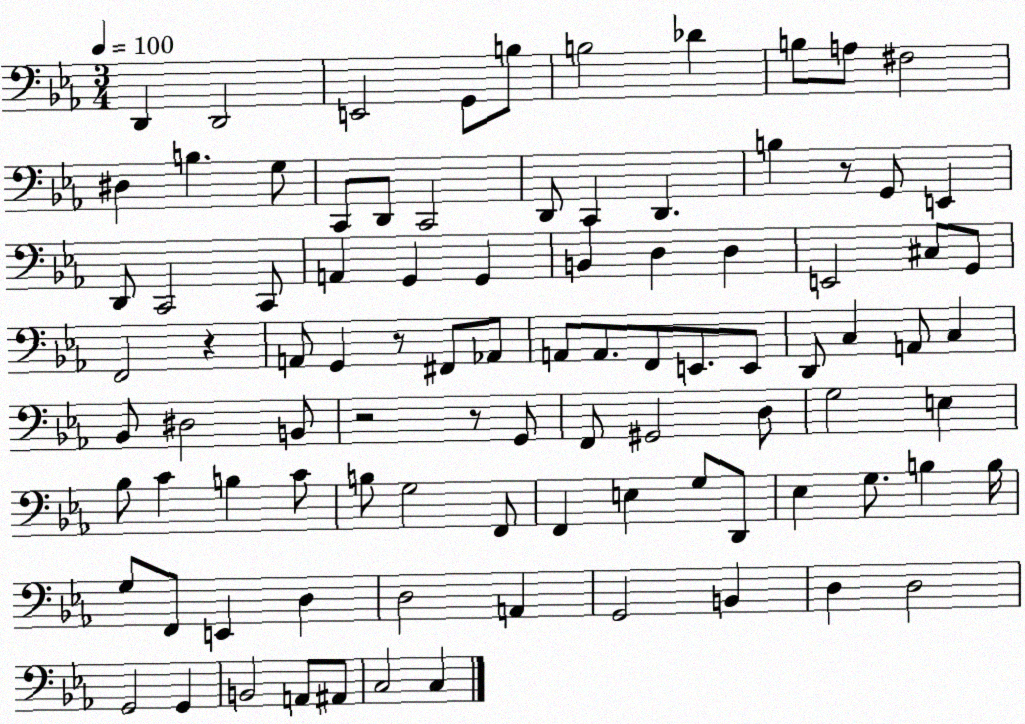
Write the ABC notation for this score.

X:1
T:
M:3/4
L:1/8
Q:1/4=100
K:Eb clef=bass
D,,2 D,,4 | =E,,4 G,, =B, | =B,4 _D2 | =B, =A, ^F,4 |
^D,2 =B,3 G, | C,, D,, C,,4 | D,, C,,2 D,,3 | =B,2 z G,, =E,,2 |
D,, C,,4 C,, | =A,,2 G,,2 G,,2 | =B,,2 D,2 D,2 | =E,,4 ^C, G,, |
F,,4 z2 | =A,, G,,2 z ^F,, _A,, | =A,, =A,,3/2 F,, =E,,3/2 =E,, | D,, C,2 =A,, C,2 |
B,, ^D,4 =B,, | z4 z G,, | F,, ^G,,4 D, | G,4 =E,2 |
B, C2 =B,2 C | =B, G,4 F,, | F,,2 =E,2 G, D,, | E,2 G,3/2 =B,2 =B,/2 |
G, F,, =E,,2 D,2 | D,4 =A,,2 | G,,4 =B,,2 | D,2 D,4 |
G,,4 G,,2 | =B,,4 =A,, ^A,, | C,4 C,2 |]